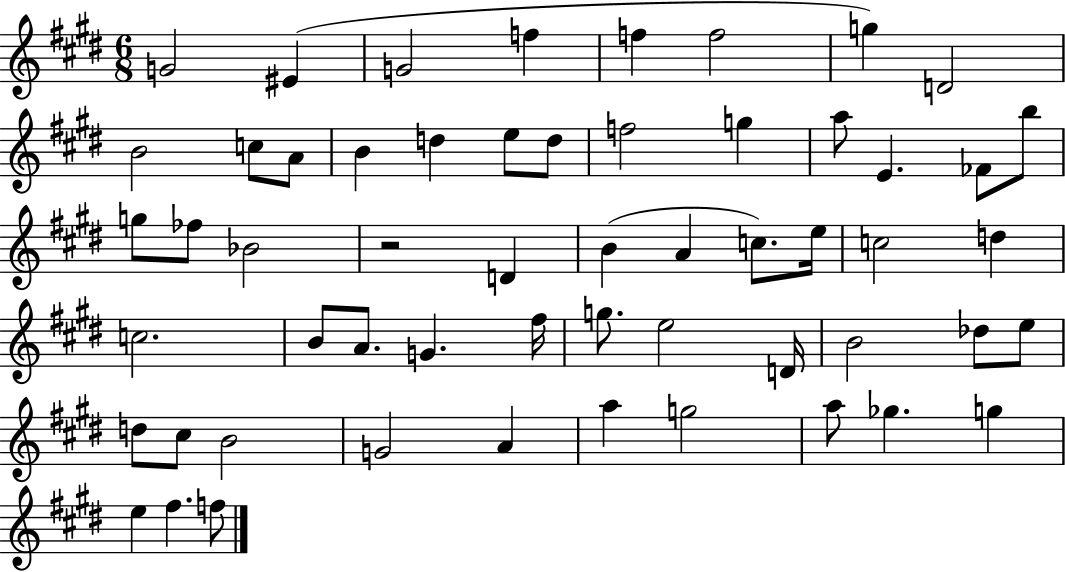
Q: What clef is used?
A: treble